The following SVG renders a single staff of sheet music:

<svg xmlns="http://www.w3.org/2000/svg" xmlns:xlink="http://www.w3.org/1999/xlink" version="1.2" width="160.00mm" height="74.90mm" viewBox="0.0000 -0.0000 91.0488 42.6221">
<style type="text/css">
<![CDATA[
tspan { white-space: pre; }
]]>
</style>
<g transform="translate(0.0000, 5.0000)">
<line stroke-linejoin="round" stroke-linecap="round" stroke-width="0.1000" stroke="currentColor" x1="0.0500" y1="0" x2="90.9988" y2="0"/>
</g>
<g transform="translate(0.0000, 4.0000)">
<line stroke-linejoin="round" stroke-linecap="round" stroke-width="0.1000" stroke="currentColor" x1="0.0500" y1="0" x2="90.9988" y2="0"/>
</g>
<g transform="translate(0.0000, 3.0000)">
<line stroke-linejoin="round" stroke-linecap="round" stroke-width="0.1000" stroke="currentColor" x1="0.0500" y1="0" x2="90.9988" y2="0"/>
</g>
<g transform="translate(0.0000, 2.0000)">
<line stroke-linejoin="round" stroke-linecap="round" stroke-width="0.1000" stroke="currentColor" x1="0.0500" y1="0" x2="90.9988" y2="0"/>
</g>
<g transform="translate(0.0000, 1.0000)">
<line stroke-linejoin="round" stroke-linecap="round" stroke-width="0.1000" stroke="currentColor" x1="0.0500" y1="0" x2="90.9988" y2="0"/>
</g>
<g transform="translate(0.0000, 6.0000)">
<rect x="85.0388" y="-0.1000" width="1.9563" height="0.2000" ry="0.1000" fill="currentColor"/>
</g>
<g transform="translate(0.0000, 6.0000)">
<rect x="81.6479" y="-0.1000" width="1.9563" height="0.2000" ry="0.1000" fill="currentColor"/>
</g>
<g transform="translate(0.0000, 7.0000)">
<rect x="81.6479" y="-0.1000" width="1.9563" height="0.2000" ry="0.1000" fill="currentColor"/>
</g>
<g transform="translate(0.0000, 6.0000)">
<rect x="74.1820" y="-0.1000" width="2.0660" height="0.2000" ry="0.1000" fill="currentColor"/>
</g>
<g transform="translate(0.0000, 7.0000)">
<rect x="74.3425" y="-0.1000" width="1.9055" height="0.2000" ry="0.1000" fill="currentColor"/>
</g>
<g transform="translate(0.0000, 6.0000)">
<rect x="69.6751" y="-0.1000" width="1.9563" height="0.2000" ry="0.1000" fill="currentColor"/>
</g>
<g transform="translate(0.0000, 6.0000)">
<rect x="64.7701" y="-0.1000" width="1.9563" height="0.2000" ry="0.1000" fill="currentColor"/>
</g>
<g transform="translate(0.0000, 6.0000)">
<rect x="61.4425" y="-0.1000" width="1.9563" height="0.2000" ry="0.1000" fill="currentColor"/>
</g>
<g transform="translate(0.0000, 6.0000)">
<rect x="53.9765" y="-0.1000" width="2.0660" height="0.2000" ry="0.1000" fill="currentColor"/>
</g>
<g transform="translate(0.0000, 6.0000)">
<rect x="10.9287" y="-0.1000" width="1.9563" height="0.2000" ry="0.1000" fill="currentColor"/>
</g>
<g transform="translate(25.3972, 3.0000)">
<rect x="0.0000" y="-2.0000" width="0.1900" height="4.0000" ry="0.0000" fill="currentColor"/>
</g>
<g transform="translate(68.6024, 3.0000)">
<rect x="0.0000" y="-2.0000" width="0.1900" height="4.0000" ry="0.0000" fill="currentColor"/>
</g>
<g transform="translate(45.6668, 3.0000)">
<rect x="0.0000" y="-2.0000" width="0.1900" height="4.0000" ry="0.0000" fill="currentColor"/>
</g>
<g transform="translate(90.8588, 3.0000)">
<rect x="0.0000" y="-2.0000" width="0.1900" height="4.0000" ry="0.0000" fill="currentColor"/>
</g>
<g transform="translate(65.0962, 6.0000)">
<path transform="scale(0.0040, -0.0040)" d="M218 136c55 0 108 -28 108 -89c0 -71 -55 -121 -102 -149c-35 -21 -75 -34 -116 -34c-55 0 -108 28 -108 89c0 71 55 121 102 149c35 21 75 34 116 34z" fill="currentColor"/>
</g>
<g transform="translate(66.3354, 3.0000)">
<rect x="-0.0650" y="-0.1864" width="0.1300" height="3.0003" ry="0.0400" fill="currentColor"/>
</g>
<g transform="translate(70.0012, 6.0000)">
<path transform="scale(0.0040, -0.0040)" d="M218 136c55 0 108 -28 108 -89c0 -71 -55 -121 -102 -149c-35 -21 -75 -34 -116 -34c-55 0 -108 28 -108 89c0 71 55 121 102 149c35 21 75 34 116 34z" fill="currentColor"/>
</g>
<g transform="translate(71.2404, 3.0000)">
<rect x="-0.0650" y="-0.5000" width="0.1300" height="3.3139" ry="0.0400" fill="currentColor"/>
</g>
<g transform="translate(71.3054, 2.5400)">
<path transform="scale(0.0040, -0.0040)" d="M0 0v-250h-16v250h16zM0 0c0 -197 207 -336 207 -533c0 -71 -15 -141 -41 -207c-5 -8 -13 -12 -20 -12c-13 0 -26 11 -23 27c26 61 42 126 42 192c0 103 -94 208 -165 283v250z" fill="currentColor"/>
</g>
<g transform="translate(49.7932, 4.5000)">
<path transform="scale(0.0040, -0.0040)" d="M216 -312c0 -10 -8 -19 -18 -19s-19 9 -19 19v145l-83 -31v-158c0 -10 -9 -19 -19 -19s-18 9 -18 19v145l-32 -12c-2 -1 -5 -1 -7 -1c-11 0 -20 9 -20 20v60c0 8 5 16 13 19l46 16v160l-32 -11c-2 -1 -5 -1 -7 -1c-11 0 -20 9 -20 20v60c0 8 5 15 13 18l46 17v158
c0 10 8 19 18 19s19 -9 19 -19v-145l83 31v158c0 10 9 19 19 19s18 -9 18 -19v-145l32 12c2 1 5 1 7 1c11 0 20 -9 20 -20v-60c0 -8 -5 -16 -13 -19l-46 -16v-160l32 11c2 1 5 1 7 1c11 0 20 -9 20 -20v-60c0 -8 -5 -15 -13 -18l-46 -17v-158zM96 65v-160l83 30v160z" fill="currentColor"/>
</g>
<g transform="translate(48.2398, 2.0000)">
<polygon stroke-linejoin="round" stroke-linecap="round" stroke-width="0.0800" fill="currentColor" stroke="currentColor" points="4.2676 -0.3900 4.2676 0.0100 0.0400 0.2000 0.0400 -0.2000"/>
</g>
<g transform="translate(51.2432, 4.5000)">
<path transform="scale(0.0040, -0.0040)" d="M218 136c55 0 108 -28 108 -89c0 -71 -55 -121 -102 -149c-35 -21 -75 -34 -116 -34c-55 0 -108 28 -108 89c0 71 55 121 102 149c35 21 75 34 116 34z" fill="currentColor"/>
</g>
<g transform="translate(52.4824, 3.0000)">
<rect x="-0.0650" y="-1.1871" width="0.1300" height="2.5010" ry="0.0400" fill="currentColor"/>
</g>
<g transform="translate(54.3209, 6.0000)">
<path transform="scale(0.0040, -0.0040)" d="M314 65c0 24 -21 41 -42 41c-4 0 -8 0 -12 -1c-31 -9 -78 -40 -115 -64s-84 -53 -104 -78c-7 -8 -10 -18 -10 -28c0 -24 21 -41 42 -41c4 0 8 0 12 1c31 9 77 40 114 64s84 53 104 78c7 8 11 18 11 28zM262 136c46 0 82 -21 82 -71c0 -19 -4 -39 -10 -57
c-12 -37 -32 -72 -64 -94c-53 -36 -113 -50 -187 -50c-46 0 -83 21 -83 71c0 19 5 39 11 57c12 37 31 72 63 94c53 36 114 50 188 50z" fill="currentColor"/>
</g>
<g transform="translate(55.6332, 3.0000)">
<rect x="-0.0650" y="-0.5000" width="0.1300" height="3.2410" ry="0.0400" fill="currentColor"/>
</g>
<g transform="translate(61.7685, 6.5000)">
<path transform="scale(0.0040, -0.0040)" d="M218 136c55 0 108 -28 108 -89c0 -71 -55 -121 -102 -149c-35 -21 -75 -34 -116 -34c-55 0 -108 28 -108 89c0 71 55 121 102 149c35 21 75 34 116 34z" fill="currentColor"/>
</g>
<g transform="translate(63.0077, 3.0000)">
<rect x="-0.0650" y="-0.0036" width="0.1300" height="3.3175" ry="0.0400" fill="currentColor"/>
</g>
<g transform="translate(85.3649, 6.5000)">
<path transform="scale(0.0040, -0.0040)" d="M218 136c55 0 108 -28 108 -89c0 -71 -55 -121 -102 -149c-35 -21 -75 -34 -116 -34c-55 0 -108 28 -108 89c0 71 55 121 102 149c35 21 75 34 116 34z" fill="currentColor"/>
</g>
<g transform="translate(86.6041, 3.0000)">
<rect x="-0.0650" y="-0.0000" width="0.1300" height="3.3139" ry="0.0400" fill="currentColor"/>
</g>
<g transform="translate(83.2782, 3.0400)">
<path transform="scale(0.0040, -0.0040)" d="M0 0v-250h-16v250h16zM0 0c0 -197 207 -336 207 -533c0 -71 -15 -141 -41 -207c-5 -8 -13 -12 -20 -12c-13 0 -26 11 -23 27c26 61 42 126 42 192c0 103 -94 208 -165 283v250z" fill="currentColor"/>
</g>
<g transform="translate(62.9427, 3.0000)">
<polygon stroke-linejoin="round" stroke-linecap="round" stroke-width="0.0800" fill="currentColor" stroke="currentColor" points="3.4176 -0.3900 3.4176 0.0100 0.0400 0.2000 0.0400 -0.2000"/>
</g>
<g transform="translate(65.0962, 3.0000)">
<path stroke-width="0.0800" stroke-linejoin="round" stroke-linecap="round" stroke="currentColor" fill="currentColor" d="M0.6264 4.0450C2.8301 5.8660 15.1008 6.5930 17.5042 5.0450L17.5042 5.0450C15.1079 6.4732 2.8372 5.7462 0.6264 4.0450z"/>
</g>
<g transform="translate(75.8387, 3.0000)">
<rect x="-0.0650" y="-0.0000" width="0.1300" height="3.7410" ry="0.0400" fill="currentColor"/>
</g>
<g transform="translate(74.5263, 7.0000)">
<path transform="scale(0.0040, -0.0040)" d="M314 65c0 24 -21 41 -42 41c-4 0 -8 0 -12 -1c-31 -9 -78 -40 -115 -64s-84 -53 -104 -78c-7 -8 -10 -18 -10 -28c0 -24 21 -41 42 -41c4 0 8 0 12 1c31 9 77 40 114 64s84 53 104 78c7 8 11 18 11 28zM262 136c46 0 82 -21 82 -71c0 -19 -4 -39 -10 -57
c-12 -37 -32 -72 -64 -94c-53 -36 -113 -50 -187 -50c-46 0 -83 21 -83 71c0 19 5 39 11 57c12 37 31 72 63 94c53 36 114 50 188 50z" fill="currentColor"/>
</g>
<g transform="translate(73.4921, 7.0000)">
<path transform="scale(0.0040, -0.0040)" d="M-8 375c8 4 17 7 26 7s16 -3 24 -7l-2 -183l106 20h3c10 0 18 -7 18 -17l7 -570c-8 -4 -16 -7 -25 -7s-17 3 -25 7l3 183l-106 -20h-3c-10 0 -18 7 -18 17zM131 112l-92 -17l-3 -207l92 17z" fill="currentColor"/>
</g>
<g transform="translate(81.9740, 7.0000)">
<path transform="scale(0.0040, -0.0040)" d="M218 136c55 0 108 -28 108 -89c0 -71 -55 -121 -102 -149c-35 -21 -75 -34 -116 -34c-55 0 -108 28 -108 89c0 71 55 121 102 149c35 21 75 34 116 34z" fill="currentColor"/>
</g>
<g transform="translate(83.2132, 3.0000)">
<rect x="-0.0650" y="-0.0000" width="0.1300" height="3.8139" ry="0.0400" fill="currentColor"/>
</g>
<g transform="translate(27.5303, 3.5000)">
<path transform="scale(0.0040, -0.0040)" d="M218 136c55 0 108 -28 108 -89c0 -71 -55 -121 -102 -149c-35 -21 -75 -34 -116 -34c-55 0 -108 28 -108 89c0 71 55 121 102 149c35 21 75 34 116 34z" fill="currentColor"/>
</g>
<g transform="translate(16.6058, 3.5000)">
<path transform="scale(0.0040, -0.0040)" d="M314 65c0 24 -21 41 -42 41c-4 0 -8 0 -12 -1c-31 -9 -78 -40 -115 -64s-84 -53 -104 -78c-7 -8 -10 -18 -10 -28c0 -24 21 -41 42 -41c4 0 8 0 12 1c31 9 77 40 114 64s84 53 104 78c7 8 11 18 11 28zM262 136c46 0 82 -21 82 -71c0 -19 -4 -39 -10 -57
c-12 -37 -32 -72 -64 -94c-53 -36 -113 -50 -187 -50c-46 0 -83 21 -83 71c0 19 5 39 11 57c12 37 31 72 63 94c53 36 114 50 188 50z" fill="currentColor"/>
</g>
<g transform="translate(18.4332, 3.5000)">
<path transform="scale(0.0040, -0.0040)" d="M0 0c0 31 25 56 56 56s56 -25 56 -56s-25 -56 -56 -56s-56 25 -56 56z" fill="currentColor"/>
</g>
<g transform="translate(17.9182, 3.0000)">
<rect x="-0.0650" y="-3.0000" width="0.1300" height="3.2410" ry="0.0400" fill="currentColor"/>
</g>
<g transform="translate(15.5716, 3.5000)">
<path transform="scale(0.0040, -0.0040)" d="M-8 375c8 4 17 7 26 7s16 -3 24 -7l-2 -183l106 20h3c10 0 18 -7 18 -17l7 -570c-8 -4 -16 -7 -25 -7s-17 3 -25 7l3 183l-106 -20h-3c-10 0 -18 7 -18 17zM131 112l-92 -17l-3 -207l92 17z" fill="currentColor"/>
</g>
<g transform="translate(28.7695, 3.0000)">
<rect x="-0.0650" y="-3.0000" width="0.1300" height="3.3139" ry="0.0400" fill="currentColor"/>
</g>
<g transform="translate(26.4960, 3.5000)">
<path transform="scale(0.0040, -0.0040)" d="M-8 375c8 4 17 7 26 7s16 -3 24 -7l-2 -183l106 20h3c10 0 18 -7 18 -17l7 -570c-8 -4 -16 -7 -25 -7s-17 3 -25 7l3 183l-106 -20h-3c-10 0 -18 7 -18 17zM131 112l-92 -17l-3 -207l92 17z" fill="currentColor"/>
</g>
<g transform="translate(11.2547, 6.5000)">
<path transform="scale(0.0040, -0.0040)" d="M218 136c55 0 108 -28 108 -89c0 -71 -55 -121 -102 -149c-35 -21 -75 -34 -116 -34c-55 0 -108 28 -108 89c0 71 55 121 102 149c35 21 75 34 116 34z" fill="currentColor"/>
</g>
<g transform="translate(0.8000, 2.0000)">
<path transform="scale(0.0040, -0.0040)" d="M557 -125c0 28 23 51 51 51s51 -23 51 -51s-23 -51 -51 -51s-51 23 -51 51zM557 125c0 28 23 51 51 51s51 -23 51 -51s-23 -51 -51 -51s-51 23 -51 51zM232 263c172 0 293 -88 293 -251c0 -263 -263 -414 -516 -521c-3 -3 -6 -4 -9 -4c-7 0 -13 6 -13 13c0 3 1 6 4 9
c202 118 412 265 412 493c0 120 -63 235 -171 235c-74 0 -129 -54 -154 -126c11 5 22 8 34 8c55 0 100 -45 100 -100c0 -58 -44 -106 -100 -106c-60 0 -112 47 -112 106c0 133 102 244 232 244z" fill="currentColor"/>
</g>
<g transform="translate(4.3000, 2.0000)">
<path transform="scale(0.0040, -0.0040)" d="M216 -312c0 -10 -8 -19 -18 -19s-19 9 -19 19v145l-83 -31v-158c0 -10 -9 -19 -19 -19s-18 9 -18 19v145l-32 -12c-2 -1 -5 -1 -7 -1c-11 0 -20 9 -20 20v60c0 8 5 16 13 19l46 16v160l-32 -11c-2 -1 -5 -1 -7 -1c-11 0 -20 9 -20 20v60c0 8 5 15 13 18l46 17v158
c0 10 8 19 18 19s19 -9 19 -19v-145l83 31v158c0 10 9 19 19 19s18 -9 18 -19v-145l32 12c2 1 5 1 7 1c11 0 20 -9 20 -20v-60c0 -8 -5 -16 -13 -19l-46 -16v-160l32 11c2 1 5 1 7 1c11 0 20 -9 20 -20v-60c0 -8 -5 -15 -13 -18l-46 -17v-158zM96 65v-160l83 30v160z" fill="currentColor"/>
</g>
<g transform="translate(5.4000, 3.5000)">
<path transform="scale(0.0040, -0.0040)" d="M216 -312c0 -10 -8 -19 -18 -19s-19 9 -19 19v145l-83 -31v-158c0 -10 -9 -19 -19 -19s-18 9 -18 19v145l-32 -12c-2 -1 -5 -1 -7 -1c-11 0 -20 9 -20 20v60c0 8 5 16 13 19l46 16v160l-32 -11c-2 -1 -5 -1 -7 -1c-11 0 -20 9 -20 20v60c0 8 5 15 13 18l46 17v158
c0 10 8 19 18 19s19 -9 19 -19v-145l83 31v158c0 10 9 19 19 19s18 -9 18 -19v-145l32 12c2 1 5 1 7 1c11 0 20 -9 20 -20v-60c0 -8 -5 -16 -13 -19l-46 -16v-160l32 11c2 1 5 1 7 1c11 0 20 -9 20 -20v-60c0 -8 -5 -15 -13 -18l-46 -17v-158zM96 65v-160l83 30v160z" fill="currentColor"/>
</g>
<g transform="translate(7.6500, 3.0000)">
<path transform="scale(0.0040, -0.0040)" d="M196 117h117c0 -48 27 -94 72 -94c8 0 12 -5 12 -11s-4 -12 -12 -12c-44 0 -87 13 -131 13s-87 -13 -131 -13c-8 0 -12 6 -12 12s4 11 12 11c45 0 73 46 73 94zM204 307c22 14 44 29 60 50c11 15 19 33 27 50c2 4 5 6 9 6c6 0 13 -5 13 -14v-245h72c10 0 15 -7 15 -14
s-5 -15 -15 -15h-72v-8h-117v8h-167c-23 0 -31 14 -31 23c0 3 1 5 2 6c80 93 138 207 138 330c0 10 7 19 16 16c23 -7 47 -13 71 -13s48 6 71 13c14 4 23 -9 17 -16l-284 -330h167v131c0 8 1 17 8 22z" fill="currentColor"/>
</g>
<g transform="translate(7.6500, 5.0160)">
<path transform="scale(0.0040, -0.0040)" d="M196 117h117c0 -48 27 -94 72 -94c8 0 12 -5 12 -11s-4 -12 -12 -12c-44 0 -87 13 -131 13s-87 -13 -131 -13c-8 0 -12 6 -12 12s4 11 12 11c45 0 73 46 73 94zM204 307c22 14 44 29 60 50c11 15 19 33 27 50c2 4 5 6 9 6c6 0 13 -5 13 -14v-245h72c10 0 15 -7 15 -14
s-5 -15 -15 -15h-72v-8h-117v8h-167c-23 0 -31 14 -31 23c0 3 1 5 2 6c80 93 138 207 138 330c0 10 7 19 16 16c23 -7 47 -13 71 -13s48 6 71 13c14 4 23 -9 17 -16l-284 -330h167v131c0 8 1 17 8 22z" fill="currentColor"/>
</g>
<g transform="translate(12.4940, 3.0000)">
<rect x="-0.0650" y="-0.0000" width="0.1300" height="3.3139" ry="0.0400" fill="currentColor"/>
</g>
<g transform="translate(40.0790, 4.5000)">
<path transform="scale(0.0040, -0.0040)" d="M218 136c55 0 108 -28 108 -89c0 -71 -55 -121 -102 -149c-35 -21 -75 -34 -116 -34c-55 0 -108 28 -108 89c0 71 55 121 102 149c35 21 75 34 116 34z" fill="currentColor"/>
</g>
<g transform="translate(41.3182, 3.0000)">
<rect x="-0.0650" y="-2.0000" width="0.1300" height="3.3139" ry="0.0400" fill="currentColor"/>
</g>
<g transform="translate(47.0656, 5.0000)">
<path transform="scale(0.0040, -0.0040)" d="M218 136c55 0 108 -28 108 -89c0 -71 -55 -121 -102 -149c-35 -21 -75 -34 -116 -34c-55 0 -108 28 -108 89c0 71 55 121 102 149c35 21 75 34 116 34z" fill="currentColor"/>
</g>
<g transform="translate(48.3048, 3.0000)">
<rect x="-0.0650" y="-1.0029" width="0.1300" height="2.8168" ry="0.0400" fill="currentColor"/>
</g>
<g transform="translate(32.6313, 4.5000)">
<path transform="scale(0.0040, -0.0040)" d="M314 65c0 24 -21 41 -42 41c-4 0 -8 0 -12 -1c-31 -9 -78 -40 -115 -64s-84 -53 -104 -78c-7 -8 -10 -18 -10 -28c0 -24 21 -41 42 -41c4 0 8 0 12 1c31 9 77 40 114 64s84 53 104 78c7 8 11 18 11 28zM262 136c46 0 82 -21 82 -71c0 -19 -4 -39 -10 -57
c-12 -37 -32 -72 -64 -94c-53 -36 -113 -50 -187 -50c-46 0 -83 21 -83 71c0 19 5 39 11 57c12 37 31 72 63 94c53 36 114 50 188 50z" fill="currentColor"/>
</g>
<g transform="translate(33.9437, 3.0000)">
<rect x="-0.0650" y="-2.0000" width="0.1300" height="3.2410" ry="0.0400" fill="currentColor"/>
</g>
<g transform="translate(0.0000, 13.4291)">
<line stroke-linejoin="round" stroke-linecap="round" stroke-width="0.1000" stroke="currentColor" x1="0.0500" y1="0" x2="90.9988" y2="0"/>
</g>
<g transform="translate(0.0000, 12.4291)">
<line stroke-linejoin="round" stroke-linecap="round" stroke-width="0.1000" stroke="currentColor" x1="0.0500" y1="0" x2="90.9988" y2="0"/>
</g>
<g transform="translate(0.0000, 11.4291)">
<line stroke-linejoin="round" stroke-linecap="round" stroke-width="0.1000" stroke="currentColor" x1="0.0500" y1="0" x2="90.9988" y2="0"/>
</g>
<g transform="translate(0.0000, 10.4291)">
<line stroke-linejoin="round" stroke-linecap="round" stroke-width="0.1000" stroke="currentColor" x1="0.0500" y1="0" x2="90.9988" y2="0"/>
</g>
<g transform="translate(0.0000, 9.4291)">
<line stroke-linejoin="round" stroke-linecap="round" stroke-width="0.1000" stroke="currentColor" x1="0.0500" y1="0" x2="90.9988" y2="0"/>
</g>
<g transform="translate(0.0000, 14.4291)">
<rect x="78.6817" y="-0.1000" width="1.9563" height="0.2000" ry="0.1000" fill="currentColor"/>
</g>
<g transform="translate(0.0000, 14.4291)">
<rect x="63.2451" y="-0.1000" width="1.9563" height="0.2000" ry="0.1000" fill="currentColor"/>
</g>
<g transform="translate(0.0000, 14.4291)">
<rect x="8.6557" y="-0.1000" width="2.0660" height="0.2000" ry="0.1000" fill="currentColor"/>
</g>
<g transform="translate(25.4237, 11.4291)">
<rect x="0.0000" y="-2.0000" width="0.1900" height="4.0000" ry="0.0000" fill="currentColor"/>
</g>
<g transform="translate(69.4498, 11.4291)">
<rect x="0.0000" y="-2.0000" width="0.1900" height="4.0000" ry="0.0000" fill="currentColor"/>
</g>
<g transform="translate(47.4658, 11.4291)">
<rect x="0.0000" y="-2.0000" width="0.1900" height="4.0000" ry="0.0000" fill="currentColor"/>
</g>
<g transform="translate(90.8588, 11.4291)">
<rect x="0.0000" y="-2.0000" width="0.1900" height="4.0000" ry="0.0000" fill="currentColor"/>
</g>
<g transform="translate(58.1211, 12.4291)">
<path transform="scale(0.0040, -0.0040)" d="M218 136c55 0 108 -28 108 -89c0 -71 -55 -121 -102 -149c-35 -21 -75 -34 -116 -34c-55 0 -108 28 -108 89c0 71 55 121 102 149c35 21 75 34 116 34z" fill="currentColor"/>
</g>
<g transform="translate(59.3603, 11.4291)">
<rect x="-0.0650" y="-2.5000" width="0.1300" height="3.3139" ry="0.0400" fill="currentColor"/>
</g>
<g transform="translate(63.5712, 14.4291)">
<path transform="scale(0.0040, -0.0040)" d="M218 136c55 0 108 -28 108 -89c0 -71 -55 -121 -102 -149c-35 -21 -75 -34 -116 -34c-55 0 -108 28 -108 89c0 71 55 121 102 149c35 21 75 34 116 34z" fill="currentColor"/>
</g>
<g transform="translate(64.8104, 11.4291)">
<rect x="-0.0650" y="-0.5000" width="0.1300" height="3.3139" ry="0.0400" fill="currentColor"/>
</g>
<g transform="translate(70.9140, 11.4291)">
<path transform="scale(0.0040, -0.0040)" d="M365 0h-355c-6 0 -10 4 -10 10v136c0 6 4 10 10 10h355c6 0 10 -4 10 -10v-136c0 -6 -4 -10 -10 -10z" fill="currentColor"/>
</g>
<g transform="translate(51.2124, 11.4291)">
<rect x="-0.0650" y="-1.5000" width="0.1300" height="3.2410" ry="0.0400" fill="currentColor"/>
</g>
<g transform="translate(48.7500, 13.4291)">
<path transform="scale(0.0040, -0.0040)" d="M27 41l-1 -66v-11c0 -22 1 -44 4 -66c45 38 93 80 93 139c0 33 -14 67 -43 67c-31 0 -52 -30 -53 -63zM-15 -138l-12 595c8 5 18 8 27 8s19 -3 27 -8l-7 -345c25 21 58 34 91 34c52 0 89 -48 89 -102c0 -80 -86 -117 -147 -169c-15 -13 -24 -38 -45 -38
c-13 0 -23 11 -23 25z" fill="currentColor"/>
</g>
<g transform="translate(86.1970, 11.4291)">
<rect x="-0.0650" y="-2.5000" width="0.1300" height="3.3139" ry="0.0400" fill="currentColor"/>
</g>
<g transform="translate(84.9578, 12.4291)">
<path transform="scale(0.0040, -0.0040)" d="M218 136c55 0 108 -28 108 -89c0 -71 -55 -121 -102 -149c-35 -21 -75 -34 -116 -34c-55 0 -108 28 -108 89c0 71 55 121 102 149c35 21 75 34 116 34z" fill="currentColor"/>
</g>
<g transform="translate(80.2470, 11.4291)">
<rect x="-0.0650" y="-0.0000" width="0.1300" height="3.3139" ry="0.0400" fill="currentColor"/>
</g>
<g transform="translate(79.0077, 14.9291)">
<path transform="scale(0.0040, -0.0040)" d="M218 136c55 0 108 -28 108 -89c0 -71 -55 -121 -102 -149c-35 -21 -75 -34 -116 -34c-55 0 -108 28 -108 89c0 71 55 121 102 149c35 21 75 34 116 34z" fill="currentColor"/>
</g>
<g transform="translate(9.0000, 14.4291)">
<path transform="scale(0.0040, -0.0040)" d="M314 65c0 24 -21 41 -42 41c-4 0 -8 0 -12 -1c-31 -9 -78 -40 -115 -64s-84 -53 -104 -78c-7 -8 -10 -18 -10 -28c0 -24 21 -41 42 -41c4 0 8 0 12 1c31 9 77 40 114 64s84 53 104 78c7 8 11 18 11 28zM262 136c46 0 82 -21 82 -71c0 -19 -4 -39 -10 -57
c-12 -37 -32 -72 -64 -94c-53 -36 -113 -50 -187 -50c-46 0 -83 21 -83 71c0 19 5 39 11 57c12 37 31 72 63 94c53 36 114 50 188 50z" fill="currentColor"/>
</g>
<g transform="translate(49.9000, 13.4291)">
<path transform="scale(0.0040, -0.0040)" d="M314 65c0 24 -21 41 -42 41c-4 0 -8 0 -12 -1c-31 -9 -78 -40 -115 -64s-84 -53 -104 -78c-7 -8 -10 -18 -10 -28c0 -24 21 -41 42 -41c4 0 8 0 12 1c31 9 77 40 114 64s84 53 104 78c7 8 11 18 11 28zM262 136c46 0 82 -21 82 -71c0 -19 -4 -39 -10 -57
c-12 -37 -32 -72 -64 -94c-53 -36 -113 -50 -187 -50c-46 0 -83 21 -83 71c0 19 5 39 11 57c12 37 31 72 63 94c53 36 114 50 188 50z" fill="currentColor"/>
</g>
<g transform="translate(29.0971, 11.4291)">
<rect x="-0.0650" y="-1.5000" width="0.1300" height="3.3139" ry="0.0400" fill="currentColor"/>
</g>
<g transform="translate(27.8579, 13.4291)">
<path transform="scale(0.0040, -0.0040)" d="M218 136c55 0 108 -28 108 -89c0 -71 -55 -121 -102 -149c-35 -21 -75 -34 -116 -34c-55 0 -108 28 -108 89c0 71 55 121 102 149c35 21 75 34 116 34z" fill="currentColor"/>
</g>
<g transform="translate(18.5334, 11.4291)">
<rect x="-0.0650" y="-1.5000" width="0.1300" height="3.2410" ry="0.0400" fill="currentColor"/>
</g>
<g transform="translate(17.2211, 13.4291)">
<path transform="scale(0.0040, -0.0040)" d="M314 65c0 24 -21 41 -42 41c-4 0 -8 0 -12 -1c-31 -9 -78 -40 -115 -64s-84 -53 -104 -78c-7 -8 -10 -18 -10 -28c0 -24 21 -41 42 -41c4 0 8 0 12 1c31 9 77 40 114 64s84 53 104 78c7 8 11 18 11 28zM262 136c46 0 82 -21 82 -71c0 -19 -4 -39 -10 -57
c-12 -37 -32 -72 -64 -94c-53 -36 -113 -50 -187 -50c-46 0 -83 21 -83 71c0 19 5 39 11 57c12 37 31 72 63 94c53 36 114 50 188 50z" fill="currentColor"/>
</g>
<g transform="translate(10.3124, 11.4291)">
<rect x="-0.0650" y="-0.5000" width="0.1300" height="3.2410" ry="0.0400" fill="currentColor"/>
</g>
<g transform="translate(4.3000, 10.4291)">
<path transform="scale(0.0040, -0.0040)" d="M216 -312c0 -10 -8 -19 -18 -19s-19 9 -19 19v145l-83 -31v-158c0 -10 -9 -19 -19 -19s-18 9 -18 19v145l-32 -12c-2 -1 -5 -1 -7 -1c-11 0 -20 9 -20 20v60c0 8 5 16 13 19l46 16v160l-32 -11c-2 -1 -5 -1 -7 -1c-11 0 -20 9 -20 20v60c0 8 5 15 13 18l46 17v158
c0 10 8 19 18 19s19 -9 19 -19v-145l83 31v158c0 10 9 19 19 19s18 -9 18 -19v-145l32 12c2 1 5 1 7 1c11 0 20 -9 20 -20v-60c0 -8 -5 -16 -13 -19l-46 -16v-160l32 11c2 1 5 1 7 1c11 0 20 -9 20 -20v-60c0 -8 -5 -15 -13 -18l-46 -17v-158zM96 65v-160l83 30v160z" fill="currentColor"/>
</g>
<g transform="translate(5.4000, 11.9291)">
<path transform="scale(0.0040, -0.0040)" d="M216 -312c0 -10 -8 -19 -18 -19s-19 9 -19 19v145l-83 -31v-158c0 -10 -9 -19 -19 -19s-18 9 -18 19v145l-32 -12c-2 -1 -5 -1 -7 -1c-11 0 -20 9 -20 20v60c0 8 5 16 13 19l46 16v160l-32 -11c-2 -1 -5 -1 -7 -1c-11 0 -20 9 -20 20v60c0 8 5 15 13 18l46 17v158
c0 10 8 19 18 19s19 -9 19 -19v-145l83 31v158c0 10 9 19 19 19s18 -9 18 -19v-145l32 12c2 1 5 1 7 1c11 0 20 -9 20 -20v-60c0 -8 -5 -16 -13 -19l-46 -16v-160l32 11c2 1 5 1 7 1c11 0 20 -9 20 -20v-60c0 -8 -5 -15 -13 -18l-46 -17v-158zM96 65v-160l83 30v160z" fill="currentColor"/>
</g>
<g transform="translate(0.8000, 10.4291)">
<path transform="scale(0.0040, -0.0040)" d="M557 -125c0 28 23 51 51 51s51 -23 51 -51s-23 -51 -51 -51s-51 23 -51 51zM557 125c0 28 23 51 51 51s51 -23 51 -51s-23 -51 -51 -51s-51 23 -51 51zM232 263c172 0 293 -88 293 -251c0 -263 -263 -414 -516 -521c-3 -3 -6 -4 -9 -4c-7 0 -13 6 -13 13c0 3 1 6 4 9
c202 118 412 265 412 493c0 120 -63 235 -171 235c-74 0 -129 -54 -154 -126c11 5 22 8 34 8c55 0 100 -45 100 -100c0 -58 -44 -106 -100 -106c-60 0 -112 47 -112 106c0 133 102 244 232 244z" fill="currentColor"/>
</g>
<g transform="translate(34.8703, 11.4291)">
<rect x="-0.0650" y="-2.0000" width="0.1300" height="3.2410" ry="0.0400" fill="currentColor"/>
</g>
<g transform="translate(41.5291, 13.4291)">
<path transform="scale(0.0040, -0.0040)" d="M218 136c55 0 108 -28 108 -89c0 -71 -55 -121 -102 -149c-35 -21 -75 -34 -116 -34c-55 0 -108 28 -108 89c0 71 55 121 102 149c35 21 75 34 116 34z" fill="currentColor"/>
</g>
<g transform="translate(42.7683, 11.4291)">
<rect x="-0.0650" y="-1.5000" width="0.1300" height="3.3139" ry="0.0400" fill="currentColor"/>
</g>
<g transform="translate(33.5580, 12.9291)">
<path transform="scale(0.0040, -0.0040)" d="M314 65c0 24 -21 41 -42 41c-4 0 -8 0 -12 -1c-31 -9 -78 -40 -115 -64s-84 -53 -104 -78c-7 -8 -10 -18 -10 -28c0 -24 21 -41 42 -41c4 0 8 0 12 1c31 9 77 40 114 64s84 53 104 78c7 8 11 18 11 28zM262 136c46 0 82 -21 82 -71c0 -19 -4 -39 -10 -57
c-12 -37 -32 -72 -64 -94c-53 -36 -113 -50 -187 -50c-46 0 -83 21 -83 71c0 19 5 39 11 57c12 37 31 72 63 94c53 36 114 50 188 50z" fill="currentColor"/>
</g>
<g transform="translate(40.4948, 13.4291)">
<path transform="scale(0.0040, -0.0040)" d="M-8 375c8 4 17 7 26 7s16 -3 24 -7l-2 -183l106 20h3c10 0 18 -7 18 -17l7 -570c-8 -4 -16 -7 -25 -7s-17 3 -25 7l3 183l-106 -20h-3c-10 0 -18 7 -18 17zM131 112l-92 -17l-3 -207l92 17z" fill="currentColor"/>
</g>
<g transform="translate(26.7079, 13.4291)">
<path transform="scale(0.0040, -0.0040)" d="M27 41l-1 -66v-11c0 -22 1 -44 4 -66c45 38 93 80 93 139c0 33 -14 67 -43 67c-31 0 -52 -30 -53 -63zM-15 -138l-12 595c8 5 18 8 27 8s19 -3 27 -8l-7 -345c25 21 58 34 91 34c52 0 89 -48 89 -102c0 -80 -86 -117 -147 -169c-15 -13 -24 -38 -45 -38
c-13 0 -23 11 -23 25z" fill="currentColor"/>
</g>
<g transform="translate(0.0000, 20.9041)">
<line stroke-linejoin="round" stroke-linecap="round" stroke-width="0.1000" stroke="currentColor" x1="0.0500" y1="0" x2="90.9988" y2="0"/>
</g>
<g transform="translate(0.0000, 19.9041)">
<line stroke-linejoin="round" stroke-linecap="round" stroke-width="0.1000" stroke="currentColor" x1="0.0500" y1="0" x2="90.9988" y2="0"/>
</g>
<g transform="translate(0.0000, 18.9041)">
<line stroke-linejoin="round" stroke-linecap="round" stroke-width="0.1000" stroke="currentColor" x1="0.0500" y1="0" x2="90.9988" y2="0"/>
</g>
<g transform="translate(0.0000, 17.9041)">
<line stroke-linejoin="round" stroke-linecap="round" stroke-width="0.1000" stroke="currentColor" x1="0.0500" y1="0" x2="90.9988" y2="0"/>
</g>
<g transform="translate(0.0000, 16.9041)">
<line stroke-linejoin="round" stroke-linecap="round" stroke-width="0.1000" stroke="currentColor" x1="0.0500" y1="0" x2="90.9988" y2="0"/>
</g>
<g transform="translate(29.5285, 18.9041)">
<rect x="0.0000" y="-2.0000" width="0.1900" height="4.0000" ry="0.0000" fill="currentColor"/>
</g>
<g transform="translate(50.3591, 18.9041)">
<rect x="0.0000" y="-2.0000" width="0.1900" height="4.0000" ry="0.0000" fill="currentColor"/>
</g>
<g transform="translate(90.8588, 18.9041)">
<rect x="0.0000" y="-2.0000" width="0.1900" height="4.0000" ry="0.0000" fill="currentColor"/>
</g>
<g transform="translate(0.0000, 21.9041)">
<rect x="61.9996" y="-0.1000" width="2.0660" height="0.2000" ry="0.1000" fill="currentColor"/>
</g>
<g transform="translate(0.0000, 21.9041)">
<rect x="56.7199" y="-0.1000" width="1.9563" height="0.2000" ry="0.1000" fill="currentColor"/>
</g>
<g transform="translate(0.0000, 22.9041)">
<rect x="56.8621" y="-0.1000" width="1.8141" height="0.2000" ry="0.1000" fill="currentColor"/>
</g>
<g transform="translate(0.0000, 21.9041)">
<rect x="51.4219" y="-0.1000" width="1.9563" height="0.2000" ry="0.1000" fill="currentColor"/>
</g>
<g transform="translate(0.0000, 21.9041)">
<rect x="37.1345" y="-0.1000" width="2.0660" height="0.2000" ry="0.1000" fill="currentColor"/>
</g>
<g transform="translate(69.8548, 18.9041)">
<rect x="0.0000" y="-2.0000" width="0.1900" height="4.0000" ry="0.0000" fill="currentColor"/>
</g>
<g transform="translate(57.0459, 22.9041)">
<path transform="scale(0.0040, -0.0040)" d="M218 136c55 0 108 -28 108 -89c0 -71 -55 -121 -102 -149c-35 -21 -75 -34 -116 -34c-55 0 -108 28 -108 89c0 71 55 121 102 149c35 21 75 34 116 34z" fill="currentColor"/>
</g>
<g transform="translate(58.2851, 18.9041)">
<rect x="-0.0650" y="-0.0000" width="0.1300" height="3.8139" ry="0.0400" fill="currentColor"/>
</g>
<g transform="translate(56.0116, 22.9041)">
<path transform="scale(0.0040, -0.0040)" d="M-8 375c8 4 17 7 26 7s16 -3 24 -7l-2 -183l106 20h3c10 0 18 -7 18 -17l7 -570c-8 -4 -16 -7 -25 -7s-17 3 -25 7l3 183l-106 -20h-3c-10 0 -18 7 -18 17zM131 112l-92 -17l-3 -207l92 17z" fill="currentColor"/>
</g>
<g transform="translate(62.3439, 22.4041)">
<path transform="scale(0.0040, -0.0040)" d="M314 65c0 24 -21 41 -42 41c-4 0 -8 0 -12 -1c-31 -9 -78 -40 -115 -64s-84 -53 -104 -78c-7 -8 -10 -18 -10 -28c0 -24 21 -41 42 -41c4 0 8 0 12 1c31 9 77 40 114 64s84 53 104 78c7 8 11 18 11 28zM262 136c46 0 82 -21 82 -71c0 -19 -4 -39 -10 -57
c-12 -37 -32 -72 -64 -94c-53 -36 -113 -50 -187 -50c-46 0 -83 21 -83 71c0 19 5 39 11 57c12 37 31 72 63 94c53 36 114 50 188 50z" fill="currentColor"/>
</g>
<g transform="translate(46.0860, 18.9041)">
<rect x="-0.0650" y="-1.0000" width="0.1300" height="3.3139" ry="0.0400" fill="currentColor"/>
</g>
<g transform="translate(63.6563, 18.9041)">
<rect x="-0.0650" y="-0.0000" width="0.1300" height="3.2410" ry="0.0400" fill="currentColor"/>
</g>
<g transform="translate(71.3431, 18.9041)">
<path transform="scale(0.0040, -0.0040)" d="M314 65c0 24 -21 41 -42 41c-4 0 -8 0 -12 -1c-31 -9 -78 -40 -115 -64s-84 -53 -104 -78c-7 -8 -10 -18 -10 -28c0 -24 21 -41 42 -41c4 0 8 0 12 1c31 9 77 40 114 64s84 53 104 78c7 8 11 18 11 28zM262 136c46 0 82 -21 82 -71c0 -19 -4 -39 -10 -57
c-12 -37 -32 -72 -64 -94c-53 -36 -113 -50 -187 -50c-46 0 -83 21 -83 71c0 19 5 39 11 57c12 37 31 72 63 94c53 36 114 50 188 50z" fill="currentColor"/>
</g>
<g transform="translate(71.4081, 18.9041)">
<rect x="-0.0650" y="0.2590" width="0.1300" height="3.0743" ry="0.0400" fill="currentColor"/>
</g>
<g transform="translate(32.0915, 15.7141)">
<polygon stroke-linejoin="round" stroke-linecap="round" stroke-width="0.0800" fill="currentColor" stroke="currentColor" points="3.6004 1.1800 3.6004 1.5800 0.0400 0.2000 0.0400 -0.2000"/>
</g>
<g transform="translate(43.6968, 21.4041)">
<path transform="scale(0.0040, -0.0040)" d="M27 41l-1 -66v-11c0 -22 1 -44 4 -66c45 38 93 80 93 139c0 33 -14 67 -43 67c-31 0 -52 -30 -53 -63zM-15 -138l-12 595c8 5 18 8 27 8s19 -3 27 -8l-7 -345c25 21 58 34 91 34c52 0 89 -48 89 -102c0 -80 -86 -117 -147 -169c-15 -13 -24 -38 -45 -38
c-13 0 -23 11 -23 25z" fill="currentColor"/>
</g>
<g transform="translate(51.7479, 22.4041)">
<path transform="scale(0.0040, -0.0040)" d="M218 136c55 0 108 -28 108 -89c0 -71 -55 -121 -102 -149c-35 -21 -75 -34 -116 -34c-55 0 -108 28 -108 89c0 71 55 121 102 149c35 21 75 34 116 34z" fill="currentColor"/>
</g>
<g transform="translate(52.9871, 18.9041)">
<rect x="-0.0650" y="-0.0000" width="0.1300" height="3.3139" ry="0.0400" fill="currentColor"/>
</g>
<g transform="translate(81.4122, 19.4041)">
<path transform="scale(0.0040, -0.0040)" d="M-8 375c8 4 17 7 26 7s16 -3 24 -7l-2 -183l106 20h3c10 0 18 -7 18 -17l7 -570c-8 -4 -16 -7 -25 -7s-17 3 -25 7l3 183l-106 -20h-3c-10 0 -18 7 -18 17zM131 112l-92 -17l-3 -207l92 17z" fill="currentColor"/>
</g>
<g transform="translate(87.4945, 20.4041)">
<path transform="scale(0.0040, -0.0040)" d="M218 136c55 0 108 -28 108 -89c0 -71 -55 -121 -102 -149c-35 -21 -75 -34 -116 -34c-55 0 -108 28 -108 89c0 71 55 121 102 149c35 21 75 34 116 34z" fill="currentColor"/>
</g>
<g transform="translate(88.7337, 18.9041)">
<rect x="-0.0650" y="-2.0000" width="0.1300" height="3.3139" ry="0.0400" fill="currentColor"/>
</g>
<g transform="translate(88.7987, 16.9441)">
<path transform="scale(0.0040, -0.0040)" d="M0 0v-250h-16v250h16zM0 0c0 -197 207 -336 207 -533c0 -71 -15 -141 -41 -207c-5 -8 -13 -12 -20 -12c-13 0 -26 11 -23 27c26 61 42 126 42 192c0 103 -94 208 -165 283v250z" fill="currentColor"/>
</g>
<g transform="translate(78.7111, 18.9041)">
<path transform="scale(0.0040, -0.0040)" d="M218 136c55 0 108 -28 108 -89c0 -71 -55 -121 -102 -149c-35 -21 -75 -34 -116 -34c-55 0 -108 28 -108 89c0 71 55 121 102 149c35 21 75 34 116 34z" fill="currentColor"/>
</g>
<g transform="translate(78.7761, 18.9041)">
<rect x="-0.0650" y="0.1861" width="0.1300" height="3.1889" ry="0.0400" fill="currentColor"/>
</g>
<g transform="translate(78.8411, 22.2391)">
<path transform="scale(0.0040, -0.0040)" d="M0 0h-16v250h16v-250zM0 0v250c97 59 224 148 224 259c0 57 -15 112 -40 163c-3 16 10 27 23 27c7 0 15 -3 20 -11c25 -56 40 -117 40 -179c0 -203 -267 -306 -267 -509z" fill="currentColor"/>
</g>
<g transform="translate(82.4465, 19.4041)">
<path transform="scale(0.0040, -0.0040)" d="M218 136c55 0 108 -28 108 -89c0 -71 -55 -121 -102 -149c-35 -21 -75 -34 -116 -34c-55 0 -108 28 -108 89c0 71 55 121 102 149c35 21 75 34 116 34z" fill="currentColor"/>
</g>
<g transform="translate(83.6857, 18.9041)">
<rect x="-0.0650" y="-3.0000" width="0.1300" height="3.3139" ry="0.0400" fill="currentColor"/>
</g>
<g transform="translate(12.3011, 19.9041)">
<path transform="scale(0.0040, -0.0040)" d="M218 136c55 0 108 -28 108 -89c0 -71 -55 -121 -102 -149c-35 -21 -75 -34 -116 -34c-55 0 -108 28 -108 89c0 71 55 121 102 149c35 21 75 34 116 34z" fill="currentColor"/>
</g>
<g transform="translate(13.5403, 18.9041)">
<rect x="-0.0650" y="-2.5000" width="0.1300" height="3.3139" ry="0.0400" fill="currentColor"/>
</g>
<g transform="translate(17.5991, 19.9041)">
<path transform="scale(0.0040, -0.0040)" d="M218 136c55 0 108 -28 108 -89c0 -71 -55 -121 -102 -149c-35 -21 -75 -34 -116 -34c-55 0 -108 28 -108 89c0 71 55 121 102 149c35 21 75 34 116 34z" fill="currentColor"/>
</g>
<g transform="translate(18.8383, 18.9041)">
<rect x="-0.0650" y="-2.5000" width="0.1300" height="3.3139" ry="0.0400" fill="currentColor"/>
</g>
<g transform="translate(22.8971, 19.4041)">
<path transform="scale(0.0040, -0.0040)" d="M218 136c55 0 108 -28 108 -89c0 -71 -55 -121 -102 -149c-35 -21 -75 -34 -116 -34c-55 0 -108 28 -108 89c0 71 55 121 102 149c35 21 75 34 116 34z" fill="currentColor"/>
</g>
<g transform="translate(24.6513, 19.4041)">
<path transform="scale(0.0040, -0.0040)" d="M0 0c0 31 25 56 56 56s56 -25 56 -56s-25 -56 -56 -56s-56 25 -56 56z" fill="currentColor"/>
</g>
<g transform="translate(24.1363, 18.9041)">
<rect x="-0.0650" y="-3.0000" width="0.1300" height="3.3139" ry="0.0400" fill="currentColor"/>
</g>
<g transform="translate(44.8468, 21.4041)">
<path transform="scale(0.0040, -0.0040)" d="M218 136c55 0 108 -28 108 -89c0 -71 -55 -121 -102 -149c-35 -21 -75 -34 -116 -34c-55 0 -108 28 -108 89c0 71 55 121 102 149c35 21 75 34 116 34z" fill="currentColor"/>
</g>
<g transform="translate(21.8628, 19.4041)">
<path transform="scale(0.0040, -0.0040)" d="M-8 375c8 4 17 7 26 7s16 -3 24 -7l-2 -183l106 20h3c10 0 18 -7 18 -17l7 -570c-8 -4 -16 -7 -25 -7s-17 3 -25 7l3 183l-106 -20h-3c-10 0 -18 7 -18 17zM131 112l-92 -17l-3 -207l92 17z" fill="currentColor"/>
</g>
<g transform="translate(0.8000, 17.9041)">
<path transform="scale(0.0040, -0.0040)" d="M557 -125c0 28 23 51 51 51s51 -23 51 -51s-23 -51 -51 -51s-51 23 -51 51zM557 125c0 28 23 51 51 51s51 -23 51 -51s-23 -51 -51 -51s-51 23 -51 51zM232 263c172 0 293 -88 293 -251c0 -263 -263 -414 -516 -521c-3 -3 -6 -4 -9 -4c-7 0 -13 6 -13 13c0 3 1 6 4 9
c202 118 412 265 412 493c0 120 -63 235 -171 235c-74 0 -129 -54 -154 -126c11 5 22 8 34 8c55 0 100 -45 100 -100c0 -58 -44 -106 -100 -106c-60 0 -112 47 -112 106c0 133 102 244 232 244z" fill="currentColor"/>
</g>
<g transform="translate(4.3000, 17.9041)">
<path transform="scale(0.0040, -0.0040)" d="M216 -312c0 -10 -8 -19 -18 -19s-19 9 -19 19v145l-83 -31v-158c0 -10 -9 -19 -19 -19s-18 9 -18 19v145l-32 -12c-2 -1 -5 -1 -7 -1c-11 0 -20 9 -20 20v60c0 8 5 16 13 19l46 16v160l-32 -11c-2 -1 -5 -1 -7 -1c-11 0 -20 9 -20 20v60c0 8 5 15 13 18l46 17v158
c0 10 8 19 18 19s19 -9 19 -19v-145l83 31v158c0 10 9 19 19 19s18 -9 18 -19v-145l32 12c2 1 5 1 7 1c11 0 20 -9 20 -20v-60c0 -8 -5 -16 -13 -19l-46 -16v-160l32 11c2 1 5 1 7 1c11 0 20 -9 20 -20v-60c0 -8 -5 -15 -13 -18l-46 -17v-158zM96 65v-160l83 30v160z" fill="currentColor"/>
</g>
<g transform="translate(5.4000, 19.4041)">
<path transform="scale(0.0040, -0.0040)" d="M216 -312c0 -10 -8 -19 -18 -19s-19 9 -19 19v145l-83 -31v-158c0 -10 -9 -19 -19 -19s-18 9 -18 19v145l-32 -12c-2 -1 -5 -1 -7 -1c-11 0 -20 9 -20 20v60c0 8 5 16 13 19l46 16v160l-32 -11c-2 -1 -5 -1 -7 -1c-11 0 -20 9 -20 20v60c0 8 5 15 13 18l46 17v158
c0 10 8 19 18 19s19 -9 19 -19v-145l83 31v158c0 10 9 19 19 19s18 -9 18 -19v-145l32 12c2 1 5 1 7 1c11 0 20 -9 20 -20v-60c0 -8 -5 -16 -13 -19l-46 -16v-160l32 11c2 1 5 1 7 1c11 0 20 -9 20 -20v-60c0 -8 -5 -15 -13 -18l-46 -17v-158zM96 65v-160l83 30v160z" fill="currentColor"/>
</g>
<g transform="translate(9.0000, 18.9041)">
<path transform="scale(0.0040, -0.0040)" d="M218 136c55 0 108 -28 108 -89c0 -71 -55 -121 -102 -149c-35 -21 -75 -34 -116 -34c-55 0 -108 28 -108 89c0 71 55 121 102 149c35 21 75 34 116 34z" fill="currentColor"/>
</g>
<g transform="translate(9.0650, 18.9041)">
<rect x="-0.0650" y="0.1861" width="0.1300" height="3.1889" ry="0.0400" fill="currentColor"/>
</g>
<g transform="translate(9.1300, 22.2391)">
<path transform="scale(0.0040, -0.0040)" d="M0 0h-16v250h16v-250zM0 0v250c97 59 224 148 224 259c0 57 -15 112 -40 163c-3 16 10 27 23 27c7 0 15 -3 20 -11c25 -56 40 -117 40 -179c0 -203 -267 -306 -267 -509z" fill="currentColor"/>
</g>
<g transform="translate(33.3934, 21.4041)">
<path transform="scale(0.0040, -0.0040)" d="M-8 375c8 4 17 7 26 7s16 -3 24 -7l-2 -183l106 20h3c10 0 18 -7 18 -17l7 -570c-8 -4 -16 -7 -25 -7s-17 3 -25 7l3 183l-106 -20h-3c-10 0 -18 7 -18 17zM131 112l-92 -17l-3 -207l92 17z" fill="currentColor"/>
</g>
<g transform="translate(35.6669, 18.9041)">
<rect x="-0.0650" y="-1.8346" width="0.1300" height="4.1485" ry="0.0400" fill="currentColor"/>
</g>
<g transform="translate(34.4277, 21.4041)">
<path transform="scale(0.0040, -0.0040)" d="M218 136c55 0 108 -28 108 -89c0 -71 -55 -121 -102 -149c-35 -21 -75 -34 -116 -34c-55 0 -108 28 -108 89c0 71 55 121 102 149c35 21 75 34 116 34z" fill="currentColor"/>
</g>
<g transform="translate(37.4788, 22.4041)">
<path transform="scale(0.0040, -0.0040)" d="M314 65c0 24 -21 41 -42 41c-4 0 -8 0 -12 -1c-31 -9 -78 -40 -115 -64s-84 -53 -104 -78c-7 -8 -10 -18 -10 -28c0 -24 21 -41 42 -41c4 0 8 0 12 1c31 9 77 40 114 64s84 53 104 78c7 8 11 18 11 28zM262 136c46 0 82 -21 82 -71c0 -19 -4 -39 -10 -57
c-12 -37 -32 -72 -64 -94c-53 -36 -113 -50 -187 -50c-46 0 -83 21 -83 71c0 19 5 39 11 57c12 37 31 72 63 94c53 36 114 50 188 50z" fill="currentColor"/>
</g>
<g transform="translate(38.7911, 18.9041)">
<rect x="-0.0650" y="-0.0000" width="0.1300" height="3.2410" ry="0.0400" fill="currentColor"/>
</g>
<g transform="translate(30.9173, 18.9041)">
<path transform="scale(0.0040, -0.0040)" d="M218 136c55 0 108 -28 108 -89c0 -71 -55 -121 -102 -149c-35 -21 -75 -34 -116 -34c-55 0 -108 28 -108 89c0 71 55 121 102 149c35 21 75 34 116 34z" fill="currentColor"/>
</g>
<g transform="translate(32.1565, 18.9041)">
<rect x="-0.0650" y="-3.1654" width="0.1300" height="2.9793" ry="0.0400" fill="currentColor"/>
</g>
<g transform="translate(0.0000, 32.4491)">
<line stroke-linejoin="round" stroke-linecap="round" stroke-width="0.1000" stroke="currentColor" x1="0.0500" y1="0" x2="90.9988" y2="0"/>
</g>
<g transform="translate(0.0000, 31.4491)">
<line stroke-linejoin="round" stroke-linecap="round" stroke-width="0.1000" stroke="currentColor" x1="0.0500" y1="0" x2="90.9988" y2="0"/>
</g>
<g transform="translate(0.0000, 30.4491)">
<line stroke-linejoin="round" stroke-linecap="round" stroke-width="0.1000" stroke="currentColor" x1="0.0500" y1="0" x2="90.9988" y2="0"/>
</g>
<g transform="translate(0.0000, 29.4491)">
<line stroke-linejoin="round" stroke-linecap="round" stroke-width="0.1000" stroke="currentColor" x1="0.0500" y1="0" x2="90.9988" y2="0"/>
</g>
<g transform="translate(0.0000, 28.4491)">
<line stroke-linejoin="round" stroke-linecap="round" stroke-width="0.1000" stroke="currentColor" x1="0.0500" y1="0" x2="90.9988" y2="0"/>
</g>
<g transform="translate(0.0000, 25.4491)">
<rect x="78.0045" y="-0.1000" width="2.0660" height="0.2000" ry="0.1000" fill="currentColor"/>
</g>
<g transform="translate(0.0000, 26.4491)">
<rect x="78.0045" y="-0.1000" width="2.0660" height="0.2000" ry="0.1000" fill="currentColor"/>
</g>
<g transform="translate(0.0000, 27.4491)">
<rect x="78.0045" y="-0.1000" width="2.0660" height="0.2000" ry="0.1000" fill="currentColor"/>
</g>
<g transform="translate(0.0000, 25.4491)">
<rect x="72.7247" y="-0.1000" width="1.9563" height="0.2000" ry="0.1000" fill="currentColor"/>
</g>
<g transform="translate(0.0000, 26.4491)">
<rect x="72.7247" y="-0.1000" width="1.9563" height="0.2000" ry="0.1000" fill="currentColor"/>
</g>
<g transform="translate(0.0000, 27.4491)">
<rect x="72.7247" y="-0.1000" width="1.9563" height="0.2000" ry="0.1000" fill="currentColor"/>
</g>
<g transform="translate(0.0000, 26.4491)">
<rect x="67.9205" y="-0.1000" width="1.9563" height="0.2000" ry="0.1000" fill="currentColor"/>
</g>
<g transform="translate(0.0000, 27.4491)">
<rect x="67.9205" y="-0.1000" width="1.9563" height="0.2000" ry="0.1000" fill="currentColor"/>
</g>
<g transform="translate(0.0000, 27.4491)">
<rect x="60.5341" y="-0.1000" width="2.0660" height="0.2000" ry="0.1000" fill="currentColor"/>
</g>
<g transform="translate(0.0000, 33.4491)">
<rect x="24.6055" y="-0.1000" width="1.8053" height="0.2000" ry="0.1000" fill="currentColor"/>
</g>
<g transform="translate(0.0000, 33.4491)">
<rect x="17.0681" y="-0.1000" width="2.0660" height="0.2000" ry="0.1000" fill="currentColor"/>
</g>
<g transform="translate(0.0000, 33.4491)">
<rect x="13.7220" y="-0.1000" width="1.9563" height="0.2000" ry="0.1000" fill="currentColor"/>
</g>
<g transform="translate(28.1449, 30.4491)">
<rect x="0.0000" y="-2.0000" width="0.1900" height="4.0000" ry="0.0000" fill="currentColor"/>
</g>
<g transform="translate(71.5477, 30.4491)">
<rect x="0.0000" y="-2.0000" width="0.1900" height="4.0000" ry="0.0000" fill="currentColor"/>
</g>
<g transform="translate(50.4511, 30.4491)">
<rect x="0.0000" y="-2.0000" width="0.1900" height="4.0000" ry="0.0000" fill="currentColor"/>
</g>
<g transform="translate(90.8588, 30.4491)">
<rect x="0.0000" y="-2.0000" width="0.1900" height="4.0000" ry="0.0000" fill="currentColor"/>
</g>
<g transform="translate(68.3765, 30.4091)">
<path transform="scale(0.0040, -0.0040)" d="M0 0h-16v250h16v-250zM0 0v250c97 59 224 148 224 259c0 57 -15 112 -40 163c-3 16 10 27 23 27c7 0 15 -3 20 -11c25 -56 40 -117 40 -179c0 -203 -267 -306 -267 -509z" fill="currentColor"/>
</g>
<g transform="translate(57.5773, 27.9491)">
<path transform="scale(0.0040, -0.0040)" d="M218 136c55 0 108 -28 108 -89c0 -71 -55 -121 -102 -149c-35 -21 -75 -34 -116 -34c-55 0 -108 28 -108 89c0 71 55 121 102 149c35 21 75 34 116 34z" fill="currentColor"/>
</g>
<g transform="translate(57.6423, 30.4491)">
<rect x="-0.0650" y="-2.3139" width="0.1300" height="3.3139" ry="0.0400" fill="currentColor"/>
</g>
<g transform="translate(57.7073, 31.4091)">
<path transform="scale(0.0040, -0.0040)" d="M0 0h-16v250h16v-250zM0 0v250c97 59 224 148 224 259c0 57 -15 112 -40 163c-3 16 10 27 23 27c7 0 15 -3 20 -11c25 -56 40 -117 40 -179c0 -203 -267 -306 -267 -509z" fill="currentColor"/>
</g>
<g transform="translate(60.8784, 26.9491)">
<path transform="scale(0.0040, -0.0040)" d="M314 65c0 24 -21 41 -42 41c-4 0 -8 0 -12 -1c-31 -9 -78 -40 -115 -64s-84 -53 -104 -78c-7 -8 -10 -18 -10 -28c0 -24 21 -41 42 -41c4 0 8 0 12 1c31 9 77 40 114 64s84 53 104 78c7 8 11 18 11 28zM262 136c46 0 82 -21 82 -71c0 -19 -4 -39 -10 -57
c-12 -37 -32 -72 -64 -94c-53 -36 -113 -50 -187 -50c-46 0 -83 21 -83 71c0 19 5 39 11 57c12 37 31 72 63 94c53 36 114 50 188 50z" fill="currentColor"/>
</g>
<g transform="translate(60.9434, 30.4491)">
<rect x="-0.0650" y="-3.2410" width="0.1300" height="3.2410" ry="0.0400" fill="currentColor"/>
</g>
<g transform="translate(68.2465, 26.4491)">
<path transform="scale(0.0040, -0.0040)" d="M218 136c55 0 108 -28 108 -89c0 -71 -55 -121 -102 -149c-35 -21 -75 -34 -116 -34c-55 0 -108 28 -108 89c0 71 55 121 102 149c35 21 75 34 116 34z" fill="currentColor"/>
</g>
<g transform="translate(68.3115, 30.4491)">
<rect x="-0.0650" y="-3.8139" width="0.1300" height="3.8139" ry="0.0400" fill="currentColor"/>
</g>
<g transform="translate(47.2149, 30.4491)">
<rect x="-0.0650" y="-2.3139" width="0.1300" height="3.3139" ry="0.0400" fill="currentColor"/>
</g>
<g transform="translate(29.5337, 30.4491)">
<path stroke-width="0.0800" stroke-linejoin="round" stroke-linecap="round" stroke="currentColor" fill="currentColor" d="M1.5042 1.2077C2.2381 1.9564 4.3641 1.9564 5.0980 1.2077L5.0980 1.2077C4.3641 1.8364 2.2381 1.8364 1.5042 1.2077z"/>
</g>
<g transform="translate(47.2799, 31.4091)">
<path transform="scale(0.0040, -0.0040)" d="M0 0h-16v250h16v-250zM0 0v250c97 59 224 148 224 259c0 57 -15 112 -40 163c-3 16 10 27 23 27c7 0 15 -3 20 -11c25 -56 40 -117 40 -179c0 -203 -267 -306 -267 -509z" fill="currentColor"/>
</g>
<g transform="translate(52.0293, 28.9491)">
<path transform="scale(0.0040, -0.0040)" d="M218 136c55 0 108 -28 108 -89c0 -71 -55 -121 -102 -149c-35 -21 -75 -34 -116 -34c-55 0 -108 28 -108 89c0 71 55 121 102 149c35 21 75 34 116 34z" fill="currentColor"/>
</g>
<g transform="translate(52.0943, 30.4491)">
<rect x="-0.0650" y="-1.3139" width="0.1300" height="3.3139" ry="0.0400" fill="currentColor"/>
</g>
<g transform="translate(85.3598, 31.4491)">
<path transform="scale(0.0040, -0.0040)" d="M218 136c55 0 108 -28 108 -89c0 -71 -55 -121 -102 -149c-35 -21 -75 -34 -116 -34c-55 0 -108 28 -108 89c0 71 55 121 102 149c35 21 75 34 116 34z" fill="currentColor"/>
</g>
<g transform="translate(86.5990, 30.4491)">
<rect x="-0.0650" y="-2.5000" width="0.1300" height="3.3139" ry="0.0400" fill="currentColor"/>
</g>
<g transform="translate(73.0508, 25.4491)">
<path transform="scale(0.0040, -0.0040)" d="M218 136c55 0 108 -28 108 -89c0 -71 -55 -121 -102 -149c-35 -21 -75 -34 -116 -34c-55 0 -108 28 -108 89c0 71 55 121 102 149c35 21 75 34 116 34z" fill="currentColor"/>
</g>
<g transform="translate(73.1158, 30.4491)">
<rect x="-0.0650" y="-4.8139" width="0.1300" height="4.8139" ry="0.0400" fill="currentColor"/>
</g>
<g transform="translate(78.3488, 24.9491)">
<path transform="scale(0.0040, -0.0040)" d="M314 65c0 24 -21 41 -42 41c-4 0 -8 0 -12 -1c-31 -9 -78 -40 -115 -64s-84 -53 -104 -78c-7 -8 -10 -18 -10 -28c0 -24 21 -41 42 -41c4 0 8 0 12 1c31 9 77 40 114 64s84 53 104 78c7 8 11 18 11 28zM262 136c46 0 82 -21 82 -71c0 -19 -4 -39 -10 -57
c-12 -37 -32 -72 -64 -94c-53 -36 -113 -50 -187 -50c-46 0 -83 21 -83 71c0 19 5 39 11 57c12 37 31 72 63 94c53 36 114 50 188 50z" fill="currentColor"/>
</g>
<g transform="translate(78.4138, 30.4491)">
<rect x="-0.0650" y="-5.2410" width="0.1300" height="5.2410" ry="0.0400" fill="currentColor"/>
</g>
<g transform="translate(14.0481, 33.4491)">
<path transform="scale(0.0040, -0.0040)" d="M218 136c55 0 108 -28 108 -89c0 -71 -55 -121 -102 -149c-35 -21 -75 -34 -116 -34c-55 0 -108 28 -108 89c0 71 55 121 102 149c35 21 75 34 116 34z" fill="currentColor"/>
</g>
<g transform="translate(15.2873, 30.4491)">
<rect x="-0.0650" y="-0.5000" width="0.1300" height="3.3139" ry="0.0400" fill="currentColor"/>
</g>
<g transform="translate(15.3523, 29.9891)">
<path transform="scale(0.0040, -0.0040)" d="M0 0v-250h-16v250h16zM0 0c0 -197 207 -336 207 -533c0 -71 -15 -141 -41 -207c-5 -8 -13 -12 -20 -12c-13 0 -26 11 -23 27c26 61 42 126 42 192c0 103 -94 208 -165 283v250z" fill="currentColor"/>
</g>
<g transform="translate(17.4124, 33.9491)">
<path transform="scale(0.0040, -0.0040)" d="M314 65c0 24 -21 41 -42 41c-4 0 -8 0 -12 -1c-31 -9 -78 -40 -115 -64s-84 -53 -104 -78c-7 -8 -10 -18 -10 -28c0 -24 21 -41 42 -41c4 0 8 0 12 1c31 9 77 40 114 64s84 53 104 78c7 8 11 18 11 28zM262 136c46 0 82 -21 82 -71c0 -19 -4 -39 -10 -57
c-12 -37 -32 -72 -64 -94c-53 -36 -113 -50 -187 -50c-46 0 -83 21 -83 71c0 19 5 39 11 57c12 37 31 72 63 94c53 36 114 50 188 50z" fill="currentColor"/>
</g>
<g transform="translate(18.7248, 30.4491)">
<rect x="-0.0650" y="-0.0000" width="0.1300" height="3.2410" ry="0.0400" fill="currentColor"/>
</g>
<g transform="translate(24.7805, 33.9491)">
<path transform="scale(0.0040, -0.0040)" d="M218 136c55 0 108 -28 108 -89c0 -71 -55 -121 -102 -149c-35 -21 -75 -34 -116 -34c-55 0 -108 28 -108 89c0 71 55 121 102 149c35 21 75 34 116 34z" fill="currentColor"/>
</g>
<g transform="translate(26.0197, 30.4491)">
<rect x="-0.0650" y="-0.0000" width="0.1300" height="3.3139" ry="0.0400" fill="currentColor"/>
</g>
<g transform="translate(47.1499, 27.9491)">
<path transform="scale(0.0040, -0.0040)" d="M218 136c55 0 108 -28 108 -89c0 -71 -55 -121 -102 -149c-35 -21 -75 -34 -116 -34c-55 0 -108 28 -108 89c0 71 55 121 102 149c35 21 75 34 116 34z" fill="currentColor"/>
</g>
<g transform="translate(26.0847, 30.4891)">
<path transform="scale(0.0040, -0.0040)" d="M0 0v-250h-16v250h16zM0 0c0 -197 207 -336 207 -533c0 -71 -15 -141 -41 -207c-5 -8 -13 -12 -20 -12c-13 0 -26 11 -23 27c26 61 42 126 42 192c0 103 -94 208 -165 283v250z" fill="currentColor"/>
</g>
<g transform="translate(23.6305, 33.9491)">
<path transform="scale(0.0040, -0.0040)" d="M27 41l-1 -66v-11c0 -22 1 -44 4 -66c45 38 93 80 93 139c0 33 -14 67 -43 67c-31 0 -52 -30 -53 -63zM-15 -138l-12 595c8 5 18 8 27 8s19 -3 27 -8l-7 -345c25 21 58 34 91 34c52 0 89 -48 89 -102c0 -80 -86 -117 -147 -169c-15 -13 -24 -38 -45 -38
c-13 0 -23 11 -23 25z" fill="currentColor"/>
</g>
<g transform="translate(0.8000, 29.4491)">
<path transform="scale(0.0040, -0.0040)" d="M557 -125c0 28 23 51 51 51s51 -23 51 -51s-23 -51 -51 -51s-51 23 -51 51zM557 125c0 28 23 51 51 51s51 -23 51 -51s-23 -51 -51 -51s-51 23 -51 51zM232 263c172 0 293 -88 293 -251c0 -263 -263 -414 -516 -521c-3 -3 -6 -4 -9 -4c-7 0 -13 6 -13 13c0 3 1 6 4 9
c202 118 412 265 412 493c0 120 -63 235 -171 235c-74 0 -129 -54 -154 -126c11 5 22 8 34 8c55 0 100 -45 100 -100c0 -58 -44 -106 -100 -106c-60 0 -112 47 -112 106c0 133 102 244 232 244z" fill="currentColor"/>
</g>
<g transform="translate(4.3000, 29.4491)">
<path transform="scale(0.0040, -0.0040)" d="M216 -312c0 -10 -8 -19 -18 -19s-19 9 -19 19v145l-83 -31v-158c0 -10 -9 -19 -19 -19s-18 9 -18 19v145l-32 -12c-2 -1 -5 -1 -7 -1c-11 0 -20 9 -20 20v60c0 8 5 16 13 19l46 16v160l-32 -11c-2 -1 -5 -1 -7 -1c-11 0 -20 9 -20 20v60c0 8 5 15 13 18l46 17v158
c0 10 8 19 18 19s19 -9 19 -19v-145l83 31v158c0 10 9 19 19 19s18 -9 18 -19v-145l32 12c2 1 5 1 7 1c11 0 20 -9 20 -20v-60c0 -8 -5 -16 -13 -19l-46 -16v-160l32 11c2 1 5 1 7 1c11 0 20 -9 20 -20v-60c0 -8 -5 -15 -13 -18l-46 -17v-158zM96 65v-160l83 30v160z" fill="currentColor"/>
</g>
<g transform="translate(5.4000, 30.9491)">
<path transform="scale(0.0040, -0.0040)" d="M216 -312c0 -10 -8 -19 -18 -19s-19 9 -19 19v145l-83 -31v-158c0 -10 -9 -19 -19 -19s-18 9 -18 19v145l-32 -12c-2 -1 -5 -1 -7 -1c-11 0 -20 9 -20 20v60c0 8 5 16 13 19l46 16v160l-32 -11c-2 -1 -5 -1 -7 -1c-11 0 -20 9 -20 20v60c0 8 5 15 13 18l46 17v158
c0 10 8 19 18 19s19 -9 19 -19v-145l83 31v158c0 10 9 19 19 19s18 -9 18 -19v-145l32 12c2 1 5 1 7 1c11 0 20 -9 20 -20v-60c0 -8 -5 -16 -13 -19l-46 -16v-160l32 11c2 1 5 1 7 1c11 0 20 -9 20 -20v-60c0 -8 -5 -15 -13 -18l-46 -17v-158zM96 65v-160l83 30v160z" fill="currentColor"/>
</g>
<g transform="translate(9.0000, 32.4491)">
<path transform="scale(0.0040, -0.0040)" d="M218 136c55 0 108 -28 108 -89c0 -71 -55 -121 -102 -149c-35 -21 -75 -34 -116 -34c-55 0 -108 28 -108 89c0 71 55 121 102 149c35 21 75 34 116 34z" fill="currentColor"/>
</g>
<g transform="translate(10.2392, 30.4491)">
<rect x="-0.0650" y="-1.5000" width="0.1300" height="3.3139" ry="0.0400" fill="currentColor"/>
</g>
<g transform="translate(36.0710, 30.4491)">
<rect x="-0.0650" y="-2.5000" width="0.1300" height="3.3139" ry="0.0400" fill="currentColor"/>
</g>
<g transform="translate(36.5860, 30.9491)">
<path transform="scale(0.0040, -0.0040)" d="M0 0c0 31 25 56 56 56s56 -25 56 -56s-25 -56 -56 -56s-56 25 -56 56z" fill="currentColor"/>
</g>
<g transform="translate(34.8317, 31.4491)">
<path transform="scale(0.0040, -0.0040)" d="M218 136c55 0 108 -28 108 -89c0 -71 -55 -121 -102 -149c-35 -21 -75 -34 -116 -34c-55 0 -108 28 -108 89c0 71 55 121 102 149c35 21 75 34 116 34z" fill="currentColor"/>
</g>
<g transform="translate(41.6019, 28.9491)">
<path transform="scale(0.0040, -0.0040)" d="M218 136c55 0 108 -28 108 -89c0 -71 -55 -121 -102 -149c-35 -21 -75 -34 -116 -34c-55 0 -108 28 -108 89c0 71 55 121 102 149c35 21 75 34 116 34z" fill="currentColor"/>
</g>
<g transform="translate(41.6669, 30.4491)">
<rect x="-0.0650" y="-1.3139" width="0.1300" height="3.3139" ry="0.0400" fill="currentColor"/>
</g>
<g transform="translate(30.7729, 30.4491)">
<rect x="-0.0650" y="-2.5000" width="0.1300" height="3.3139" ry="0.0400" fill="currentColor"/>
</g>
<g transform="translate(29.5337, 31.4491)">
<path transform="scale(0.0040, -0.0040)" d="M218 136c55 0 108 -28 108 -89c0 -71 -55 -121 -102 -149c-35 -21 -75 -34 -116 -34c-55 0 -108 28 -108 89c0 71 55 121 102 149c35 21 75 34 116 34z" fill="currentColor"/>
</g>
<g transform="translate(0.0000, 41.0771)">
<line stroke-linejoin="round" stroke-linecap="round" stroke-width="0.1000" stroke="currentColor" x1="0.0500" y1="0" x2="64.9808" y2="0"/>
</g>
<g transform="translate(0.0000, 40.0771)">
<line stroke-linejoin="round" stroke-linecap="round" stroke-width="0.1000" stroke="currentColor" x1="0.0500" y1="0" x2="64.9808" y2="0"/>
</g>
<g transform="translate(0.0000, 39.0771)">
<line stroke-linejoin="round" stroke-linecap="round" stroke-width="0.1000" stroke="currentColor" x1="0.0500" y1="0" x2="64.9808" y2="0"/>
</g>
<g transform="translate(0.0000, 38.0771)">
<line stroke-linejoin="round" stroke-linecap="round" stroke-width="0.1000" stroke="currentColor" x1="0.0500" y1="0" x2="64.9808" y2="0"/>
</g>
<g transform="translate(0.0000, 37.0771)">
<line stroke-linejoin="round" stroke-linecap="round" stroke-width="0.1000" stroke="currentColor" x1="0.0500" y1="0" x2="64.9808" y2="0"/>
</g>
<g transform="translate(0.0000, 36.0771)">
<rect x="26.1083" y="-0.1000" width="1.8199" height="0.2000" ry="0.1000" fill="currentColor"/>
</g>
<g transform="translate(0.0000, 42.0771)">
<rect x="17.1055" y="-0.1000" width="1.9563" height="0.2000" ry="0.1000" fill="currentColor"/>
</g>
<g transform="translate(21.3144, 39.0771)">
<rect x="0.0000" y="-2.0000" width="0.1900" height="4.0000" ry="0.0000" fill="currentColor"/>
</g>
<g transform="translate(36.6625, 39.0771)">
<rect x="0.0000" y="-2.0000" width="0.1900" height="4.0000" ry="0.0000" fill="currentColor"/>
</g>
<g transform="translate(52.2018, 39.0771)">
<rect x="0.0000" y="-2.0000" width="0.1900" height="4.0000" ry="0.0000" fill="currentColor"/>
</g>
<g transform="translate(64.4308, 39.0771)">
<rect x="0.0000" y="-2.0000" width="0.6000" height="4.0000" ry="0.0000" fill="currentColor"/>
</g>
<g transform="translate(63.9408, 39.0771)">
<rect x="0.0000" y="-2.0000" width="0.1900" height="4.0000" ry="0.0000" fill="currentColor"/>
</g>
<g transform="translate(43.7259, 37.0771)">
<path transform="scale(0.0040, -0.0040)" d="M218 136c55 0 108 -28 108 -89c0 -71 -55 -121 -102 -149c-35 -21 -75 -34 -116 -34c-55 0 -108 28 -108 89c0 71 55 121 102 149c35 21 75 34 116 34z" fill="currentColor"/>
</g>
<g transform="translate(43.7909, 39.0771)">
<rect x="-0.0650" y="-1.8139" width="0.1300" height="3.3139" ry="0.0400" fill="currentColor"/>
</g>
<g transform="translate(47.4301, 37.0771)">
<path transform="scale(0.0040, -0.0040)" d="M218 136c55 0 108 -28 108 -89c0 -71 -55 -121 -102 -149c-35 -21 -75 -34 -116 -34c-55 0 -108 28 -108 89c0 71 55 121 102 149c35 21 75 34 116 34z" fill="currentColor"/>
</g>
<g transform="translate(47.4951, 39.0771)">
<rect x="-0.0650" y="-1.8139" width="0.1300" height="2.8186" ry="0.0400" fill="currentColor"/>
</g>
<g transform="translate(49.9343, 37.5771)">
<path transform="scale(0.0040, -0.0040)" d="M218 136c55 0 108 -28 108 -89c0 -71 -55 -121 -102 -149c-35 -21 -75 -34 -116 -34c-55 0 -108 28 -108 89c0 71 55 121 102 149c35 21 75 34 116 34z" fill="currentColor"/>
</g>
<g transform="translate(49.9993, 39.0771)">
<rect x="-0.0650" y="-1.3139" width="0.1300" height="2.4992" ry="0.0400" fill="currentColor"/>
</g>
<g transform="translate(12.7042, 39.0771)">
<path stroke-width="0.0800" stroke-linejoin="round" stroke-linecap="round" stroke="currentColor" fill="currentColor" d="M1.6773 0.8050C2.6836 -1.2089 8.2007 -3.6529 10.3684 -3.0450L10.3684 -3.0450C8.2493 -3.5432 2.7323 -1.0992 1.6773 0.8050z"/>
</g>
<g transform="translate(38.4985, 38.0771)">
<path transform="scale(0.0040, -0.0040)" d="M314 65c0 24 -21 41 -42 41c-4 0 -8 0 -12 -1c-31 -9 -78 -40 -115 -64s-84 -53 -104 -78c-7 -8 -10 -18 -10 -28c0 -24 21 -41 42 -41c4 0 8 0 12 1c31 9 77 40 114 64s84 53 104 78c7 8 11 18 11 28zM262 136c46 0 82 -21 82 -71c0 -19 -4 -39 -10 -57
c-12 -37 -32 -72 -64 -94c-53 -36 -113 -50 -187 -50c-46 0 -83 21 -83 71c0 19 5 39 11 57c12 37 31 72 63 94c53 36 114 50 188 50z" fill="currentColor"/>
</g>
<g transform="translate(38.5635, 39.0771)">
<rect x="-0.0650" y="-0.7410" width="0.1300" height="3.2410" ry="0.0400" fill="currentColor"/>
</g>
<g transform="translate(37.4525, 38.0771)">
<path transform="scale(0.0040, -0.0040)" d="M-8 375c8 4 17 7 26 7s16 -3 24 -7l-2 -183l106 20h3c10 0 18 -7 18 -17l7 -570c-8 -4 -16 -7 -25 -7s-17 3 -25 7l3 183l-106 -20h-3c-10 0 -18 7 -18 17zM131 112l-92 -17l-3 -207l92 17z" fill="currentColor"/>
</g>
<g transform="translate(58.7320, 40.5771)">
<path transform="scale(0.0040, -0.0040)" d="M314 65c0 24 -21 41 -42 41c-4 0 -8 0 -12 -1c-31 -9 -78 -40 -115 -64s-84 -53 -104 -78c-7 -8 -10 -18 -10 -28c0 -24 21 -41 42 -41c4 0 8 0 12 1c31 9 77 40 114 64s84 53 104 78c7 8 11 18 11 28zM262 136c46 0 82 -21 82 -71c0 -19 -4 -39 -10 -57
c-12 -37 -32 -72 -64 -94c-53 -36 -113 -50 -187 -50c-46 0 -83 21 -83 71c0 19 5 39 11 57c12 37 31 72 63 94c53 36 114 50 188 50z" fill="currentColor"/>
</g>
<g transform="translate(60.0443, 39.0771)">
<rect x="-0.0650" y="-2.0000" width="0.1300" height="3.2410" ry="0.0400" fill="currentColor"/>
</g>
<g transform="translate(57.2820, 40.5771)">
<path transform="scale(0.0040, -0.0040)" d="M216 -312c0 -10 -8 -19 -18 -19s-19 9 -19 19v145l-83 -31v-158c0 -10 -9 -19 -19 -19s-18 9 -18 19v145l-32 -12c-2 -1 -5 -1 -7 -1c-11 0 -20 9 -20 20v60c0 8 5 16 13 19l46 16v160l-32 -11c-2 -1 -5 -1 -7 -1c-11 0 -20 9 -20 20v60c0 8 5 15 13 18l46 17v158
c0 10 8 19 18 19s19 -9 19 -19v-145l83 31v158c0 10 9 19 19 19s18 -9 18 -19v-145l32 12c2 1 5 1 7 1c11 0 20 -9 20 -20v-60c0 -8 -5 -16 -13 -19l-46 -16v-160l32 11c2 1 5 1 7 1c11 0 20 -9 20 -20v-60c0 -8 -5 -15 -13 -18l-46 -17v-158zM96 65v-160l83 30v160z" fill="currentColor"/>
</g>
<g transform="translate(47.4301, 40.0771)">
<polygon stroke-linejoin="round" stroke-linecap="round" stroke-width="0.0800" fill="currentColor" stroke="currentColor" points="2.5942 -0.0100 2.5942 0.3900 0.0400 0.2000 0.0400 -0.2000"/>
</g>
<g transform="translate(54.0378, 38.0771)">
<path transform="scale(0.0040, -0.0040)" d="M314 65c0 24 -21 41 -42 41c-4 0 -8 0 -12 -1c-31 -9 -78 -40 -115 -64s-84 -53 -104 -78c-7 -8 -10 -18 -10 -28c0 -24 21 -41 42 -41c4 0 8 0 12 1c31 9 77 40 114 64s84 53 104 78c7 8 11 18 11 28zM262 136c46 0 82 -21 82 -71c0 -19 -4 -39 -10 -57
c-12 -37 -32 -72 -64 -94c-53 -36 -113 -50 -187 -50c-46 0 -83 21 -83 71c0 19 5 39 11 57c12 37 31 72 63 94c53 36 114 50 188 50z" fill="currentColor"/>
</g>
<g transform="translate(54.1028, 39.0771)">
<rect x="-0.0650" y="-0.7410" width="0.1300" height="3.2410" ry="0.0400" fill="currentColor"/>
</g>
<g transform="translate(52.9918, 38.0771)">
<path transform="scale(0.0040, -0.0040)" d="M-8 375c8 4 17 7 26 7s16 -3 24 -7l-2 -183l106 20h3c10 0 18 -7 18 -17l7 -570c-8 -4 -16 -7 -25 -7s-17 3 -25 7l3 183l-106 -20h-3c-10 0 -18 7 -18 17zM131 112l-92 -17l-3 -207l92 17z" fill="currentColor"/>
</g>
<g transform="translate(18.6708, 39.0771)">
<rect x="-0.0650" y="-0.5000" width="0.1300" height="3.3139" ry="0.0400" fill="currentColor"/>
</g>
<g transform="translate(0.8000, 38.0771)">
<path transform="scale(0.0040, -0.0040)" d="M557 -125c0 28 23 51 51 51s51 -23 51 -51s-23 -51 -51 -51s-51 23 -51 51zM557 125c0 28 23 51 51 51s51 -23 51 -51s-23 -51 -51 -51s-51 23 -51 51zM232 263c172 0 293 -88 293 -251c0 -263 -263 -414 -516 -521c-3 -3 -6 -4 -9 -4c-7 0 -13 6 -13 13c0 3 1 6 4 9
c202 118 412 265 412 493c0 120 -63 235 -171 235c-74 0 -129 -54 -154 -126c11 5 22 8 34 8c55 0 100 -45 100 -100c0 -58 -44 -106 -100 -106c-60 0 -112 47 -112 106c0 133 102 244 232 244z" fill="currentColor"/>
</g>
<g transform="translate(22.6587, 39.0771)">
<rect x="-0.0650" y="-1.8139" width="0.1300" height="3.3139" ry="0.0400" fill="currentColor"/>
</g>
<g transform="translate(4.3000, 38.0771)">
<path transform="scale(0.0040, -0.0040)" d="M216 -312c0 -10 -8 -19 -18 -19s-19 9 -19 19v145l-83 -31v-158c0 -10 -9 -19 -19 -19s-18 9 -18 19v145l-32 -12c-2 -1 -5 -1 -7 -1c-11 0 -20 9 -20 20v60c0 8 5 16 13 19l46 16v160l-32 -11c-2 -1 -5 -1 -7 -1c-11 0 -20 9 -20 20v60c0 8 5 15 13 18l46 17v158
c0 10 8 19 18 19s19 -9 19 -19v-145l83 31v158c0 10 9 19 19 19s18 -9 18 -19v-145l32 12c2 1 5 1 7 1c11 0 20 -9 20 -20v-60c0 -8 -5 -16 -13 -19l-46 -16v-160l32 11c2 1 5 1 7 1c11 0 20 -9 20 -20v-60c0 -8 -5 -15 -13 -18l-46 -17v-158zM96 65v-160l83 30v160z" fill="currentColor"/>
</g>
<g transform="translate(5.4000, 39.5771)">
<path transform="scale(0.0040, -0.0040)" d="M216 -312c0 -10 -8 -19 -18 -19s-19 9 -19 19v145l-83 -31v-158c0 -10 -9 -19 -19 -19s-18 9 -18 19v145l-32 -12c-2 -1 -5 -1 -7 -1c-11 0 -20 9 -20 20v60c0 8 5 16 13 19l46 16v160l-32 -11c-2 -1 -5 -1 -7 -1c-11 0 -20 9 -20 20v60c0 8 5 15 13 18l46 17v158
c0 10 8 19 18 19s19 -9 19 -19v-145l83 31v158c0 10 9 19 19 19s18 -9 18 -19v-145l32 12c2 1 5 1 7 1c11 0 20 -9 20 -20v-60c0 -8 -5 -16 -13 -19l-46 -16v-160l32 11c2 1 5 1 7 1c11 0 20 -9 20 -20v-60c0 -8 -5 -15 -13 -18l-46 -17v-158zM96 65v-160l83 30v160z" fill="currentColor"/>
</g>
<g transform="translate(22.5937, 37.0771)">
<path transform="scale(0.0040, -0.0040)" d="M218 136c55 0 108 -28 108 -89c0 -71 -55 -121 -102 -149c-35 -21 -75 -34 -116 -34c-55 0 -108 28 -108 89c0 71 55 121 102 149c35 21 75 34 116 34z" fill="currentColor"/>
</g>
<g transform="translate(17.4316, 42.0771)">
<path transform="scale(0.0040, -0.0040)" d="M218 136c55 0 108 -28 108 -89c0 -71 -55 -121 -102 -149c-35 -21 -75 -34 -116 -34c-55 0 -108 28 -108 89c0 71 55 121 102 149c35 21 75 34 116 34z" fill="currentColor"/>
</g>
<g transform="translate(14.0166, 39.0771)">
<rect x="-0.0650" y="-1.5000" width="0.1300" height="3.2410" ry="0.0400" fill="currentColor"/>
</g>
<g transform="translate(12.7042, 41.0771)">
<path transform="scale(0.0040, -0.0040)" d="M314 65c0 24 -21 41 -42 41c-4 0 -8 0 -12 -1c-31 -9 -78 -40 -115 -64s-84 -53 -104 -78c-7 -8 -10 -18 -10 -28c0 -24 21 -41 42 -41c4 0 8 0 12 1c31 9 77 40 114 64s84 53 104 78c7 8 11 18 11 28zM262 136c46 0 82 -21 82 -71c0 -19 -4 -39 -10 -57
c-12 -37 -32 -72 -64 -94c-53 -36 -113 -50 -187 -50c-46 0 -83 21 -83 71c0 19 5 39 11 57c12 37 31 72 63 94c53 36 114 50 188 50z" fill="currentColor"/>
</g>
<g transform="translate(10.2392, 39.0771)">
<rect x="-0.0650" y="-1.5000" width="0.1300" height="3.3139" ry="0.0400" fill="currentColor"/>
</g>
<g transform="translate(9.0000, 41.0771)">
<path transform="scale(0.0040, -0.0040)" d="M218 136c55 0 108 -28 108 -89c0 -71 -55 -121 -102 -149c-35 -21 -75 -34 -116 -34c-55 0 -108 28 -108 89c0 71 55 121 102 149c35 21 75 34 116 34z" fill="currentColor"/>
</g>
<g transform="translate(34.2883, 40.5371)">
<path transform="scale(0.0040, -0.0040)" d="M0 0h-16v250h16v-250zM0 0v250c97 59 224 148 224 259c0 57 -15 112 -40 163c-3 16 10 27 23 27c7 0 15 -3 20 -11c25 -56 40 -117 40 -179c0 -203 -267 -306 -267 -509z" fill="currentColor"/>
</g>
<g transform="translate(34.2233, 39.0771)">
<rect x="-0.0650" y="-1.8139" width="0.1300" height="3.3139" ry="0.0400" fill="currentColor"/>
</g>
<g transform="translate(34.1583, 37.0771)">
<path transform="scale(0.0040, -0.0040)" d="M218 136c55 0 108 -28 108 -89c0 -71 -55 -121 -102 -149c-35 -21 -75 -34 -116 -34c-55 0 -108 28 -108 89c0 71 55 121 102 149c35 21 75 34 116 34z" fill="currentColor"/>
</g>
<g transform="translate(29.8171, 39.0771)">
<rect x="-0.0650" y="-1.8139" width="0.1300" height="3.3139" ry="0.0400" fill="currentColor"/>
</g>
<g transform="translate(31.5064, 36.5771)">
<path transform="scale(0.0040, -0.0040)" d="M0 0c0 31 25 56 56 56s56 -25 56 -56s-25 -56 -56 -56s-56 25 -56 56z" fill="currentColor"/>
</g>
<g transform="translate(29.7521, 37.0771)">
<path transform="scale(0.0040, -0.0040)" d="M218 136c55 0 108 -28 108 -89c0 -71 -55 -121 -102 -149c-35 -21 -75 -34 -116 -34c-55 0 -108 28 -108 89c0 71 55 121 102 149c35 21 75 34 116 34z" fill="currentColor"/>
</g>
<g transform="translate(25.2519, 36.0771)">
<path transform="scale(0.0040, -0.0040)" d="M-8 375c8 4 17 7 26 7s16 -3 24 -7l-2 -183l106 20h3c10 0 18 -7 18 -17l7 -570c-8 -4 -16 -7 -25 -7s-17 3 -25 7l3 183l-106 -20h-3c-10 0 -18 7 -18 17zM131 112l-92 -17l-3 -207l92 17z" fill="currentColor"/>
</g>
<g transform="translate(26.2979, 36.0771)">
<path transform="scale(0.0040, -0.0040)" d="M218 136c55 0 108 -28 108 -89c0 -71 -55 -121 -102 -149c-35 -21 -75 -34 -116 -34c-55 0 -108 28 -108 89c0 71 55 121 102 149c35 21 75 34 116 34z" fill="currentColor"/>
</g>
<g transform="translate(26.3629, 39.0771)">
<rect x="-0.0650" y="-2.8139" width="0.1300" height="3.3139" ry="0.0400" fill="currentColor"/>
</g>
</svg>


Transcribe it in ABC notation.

X:1
T:
M:4/4
L:1/8
K:D clef=bass
D,,2 =C,6 | =C,2 A,,4 A,,2 | G,, ^A,, E,,4 D,, (E,, | E,, =C,,4 =C,,) D,,2 |
E,,4 G,,4 | _G,,2 A,,4 =G,,2 | _G,,4 B,,2 E,,2 | z4 D,,2 B,,2 |
D, B,,2 B,,2 =C,3 | D, =F,, D,,4 _F,,2 | D,,2 =C,,2 D,,4 | D,4 D, =C,2 A,, |
G,,2 E,, D,,4 _D,, | B,,2- B,,3 G,2 B, | G,2 B, D4 E | G2 A4 B,,2 |
G,,2 (G,,4 E,,2 | A,2) =C2 A,3 A, | =F,4 A,2 A, G, | =F,4 ^A,,4 |]